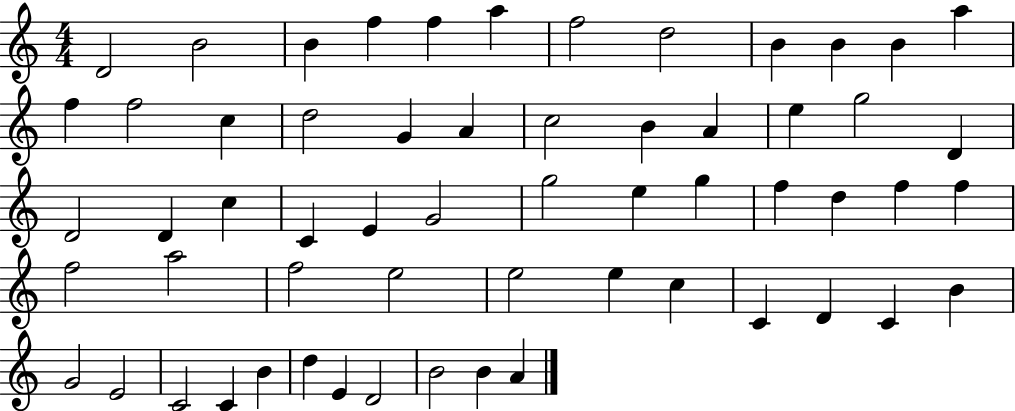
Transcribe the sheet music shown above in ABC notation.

X:1
T:
M:4/4
L:1/8
K:C
D4 B4 | B2 f2 f2 a2 | f4 d4 | B2 B2 B2 a2 |
f2 f4 c2 | d4 G2 A2 | c4 B2 A2 | e2 g4 D2 |
D4 D2 c2 | C2 E2 G4 | g4 e2 g2 | f2 d2 f2 f2 |
f4 a4 | f4 e4 | e4 e2 c2 | C2 D2 C2 B2 |
G4 E4 | C4 C2 B2 | d2 E2 D4 | B4 B2 A2 |]